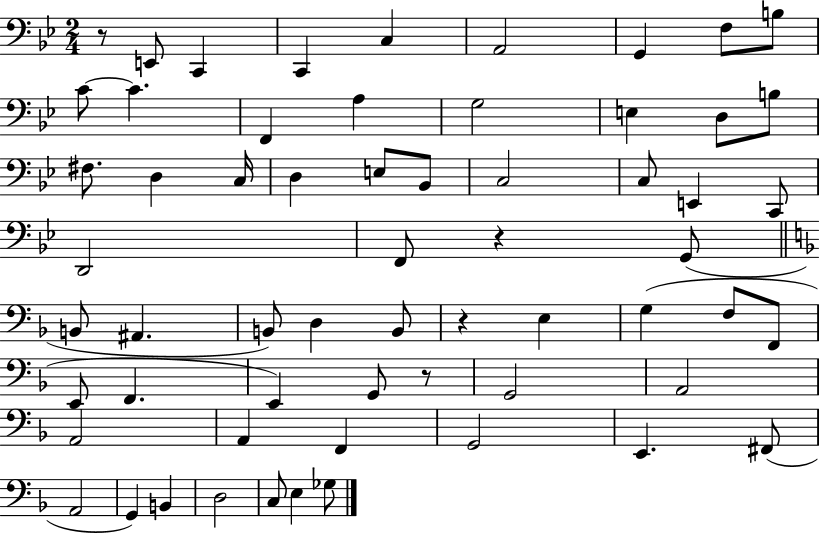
{
  \clef bass
  \numericTimeSignature
  \time 2/4
  \key bes \major
  r8 e,8 c,4 | c,4 c4 | a,2 | g,4 f8 b8 | \break c'8~ c'4. | f,4 a4 | g2 | e4 d8 b8 | \break fis8. d4 c16 | d4 e8 bes,8 | c2 | c8 e,4 c,8 | \break d,2 | f,8 r4 g,8( | \bar "||" \break \key d \minor b,8 ais,4. | b,8) d4 b,8 | r4 e4 | g4( f8 f,8 | \break e,8 f,4. | e,4) g,8 r8 | g,2 | a,2 | \break a,2 | a,4 f,4 | g,2 | e,4. fis,8( | \break a,2 | g,4) b,4 | d2 | c8 e4 ges8 | \break \bar "|."
}